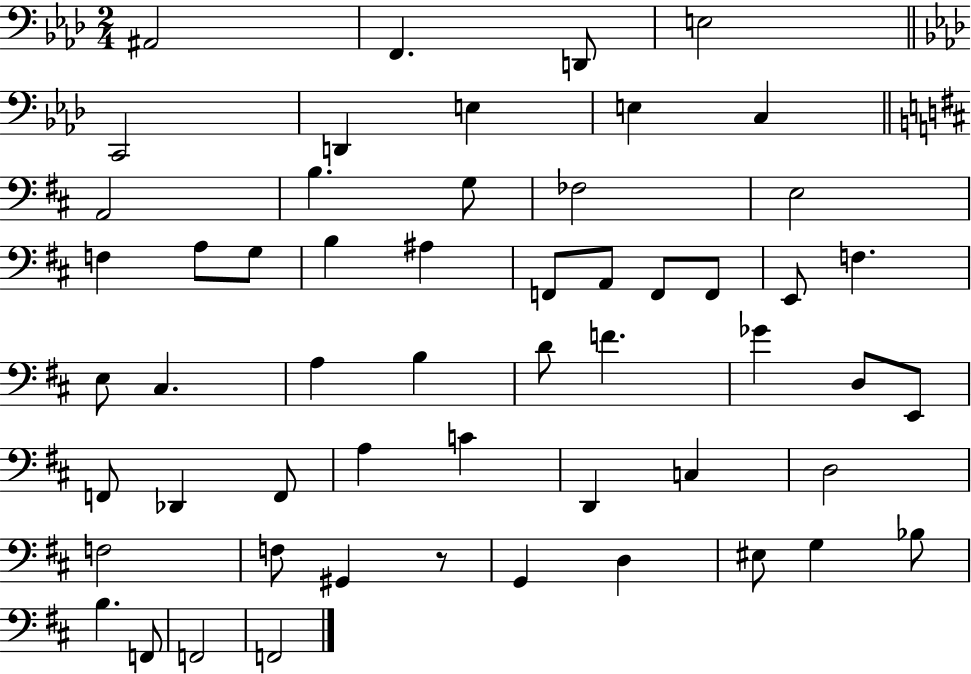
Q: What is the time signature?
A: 2/4